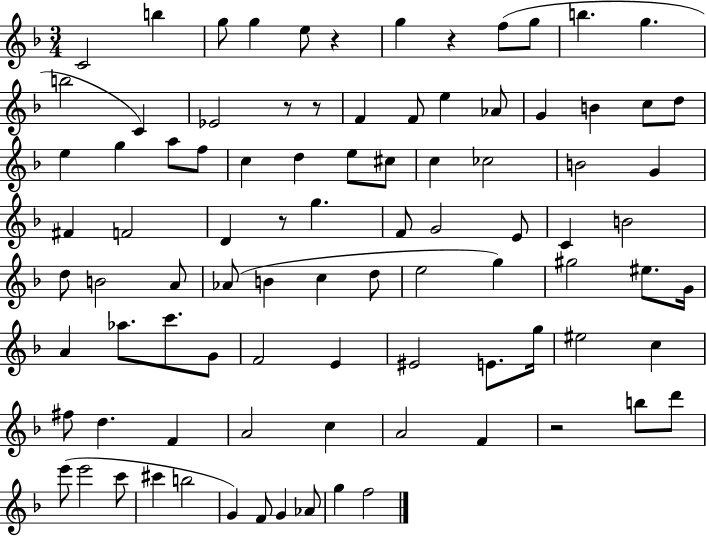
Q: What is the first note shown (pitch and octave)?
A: C4